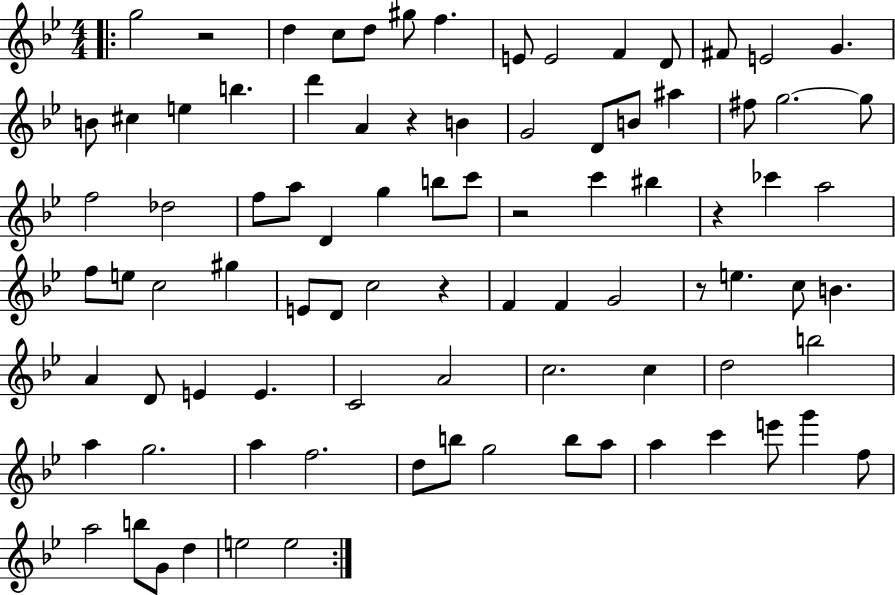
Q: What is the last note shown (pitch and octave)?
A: E5